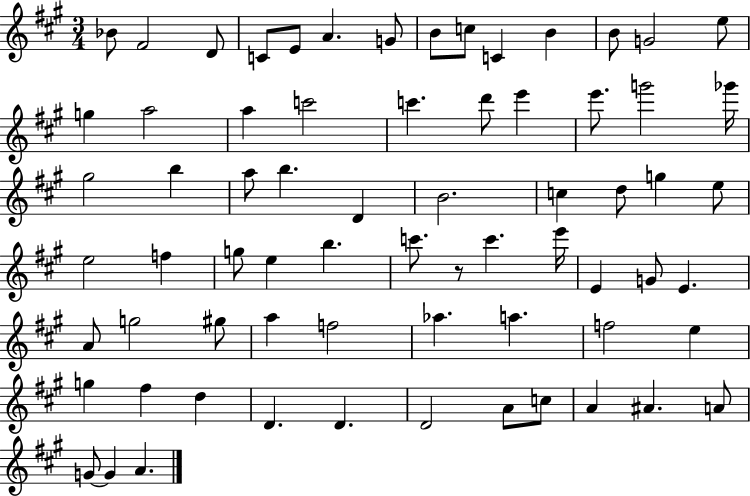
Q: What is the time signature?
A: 3/4